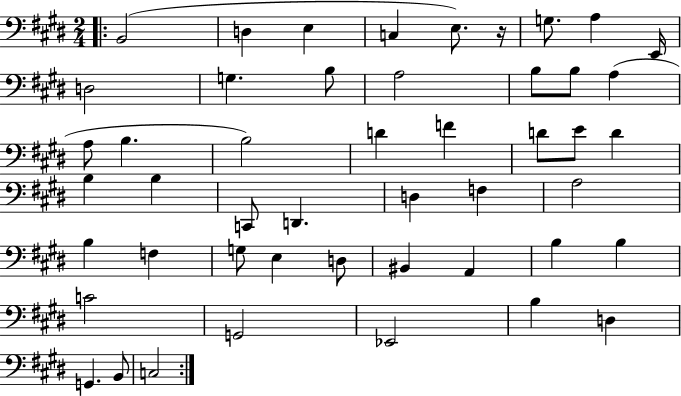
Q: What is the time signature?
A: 2/4